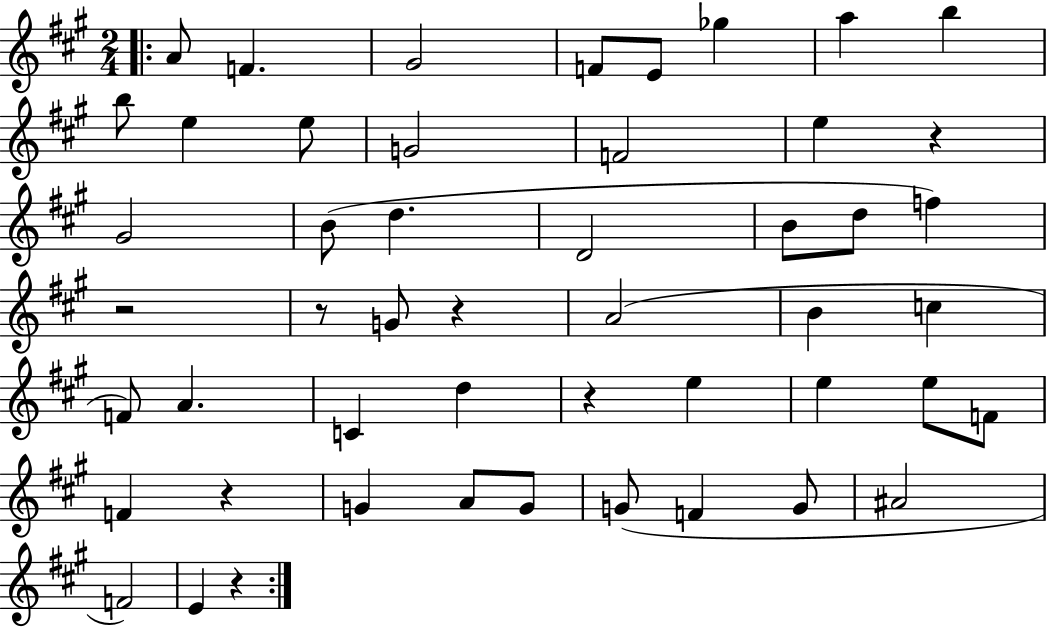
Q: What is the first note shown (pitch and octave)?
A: A4